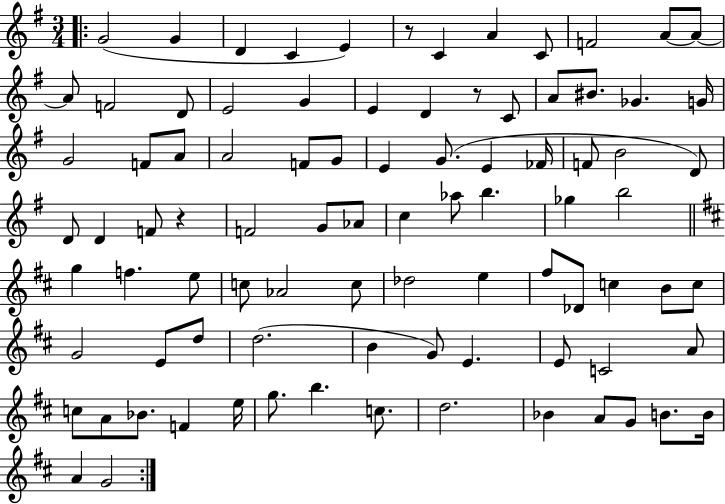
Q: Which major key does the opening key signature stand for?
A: G major